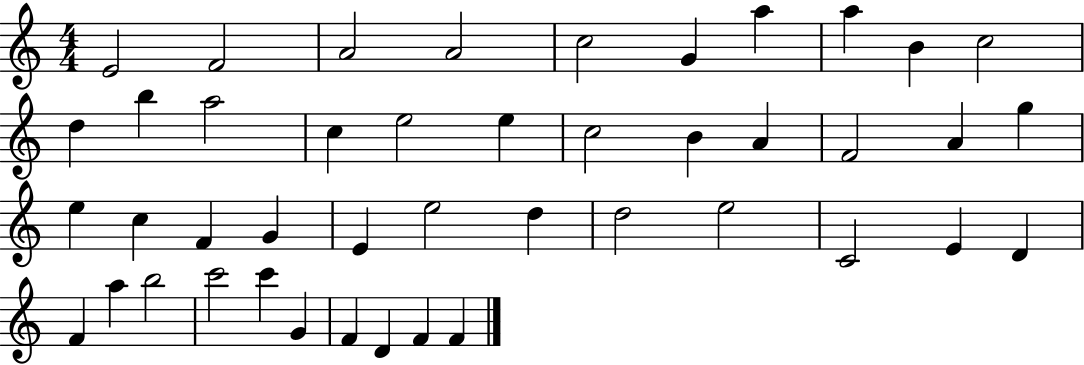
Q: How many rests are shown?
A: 0